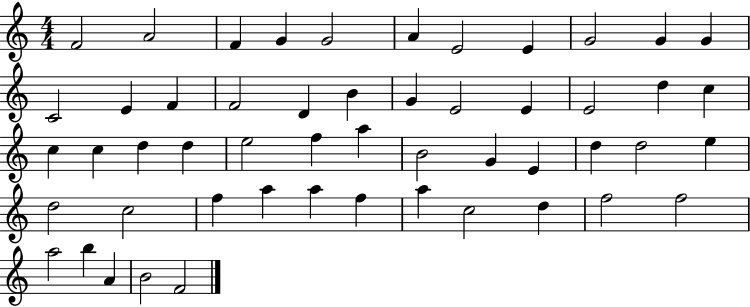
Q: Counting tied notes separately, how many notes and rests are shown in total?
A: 52